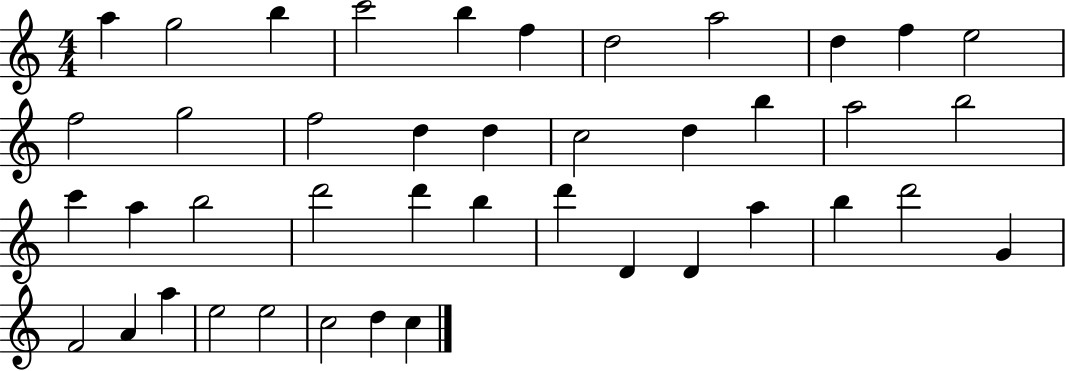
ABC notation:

X:1
T:
M:4/4
L:1/8
K:C
a2 g4 b2 | c'4 b2 f2 | d4 a4 | d2 f2 e4 |
f4 g4 | f4 d2 d2 | c4 d2 b2 | a4 b4 |
c'2 a2 b4 | d'4 d'2 b2 | d'2 D2 D2 a2 | b2 d'4 G2 |
F4 A2 a2 | e4 e4 | c4 d2 c2 |]